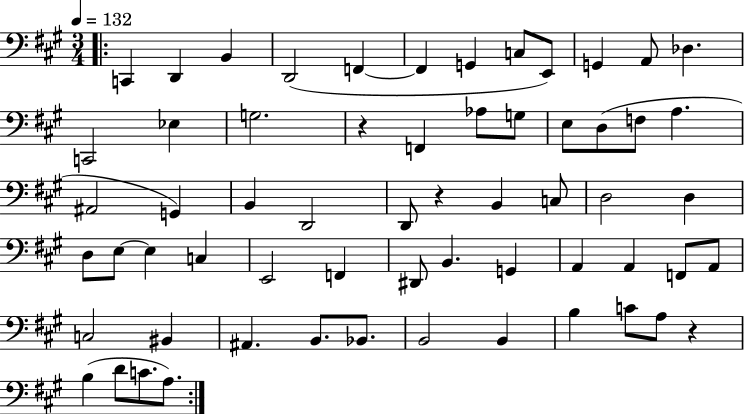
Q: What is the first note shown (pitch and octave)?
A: C2